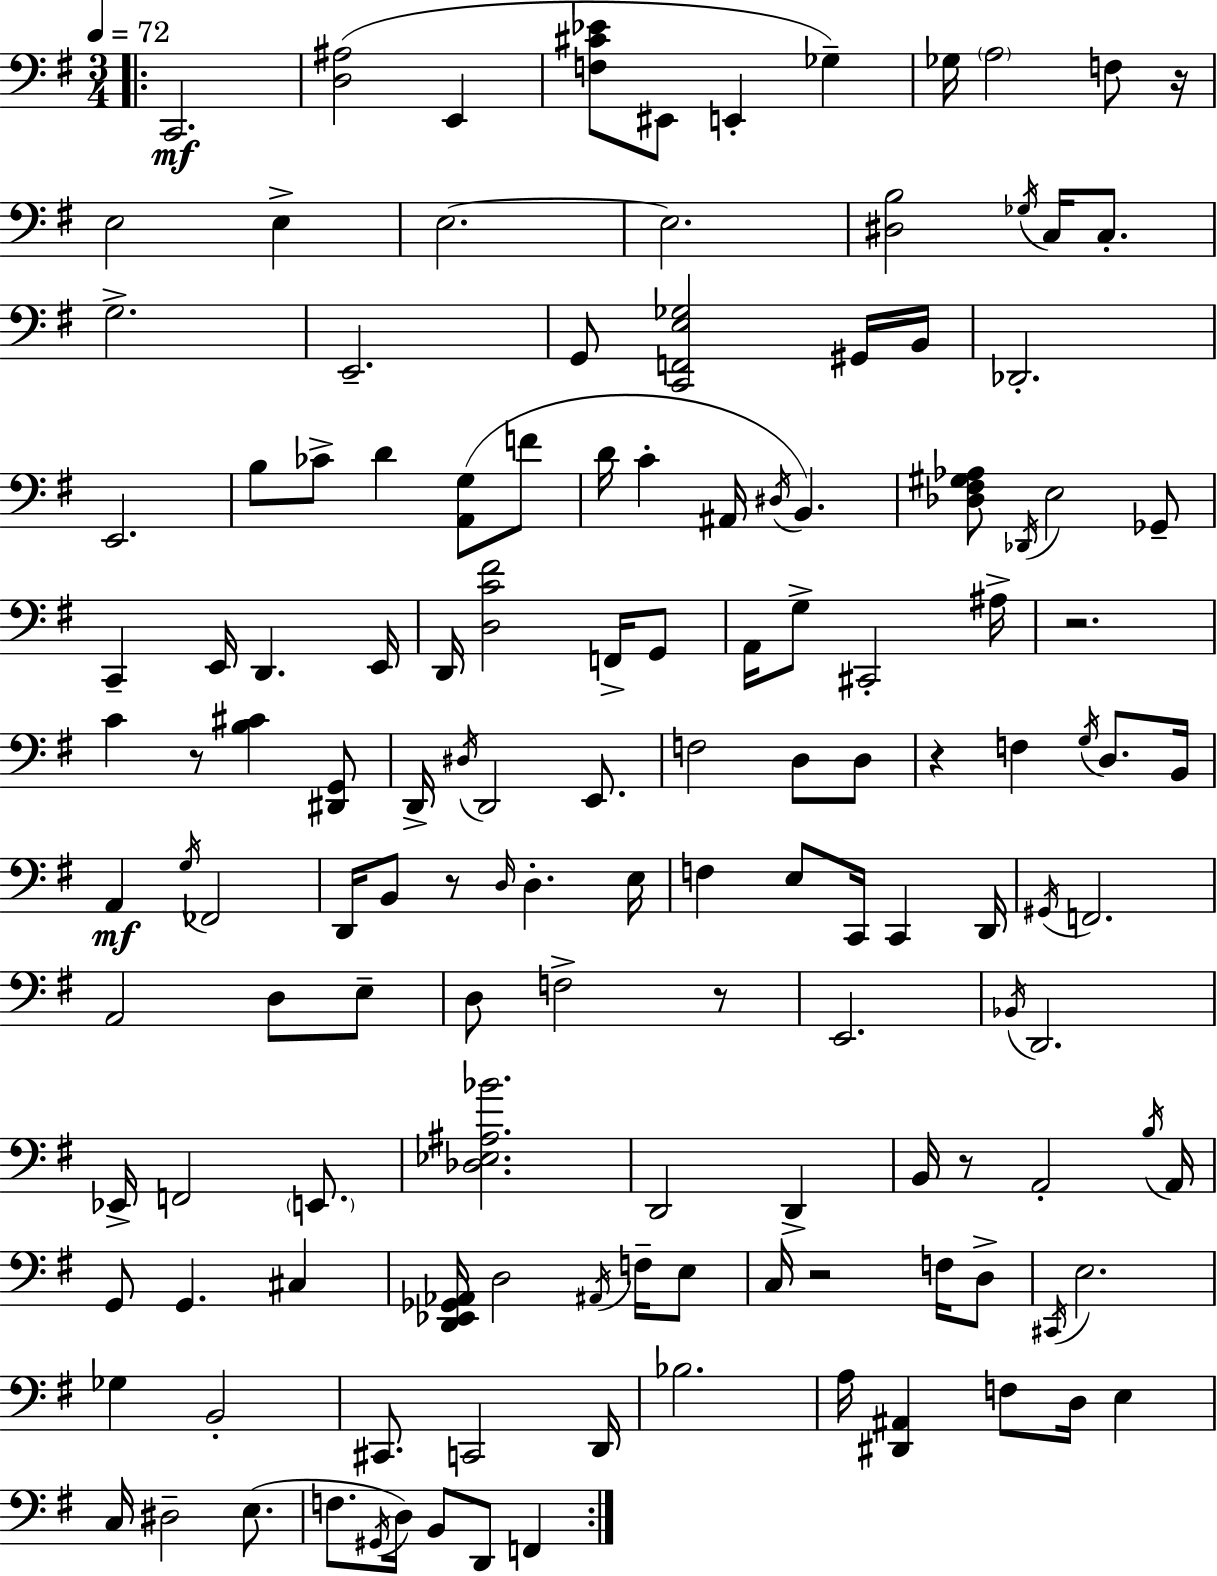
{
  \clef bass
  \numericTimeSignature
  \time 3/4
  \key g \major
  \tempo 4 = 72
  \repeat volta 2 { \bar ".|:" c,2.\mf | <d ais>2( e,4 | <f cis' ees'>8 eis,8 e,4-. ges4--) | ges16 \parenthesize a2 f8 r16 | \break e2 e4-> | e2.~ | e2. | <dis b>2 \acciaccatura { ges16 } c16 c8.-. | \break g2.-> | e,2.-- | g,8 <c, f, e ges>2 gis,16 b,16 | des,2.-. | \break e,2. | b8 ces'8-> d'4 <a, g>8( f'8 | d'16 c'4-. ais,16 \acciaccatura { dis16 }) b,4. | <des fis gis aes>8 \acciaccatura { des,16 } e2 ges,8-- | \break c,4-- e,16 d,4. e,16 | d,16 <d c' fis'>2 f,16-> g,8 | a,16 g8-> cis,2-. ais16-> | r2. | \break c'4 r8 <b cis'>4 <dis, g,>8 | d,16-> \acciaccatura { dis16 } d,2 e,8. | f2 d8 d8 | r4 f4 \acciaccatura { g16 } d8. b,16 | \break a,4\mf \acciaccatura { g16 } fes,2 | d,16 b,8 r8 \grace { d16 } d4.-. e16 | f4 e8 c,16 c,4 d,16 | \acciaccatura { gis,16 } f,2. | \break a,2 d8 e8-- | d8 f2-> r8 | e,2. | \acciaccatura { bes,16 } d,2. | \break ees,16-> f,2 \parenthesize e,8. | <des ees ais bes'>2. | d,2 d,4-> | b,16 r8 a,2-. \acciaccatura { b16 } a,16 | \break g,8 g,4. cis4 | <d, ees, ges, aes,>16 d2 \acciaccatura { ais,16 } f16-- e8 | c16 r2 f16 d8-> | \acciaccatura { cis,16 } e2. | \break ges4 b,2-. | cis,8. c,2 d,16 | bes2. | a16 <dis, ais,>4 f8 d16 e4 | \break c16 dis2-- e8.( | f8. \acciaccatura { gis,16 }) d16 b,8 d,8 f,4 | }
}